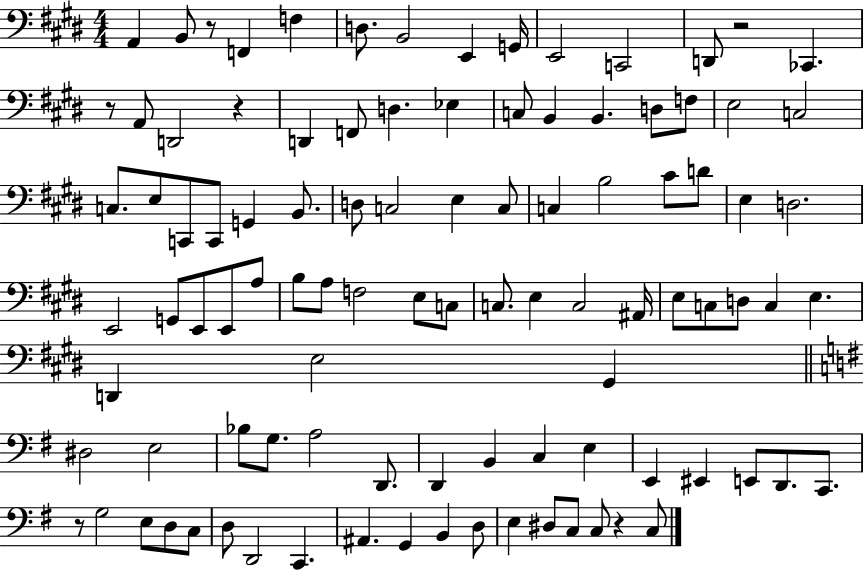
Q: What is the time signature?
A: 4/4